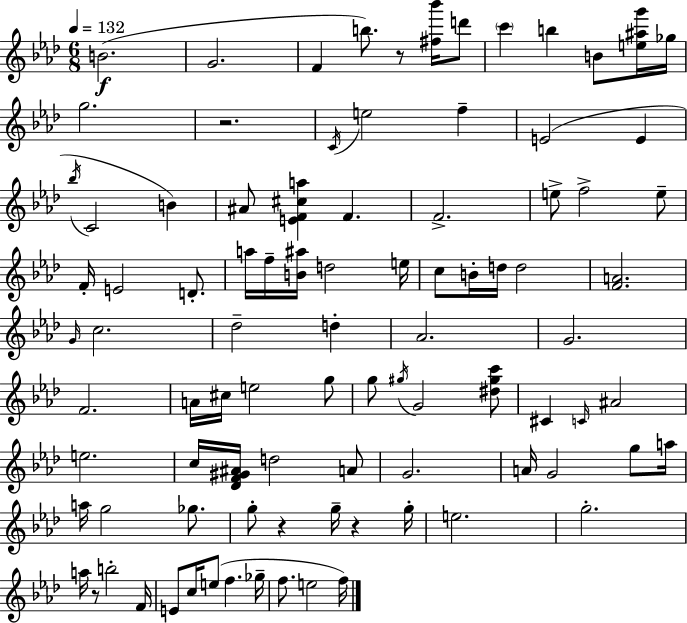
B4/h. G4/h. F4/q B5/e. R/e [F#5,Bb6]/s D6/e C6/q B5/q B4/e [E5,A#5,G6]/s Gb5/s G5/h. R/h. {C4/s} E5/h F5/q E4/h E4/q {Bb5/s} C4/h B4/q A#4/e [E4,F4,C#5,A5]/q F4/q. F4/h. E5/e F5/h E5/e F4/s E4/h D4/e. A5/s F5/s [B4,A#5]/s D5/h E5/s C5/e B4/s D5/s D5/h [F4,A4]/h. {G4/s} C5/h. Db5/h D5/q Ab4/h. G4/h. F4/h. A4/s C#5/s E5/h G5/e G5/e {G#5/s} G4/h [D#5,G#5,C6]/e C#4/q {C4/s} A#4/h E5/h. C5/s [Db4,F4,G#4,A#4]/s D5/h A4/e G4/h. A4/s G4/h G5/e A5/s A5/s G5/h Gb5/e. G5/e R/q G5/s R/q G5/s E5/h. G5/h. A5/s R/e B5/h F4/s E4/e C5/s E5/e F5/q. Gb5/s F5/e. E5/h F5/s